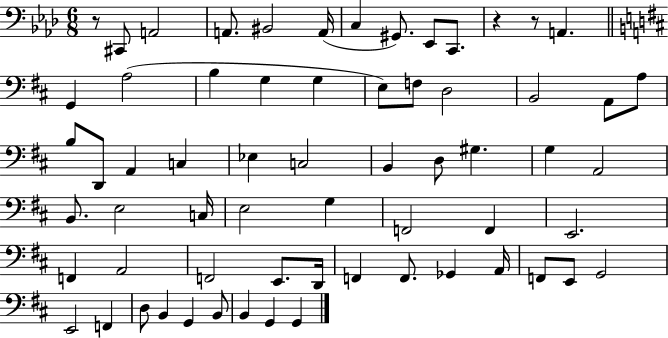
R/e C#2/e A2/h A2/e. B#2/h A2/s C3/q G#2/e. Eb2/e C2/e. R/q R/e A2/q. G2/q A3/h B3/q G3/q G3/q E3/e F3/e D3/h B2/h A2/e A3/e B3/e D2/e A2/q C3/q Eb3/q C3/h B2/q D3/e G#3/q. G3/q A2/h B2/e. E3/h C3/s E3/h G3/q F2/h F2/q E2/h. F2/q A2/h F2/h E2/e. D2/s F2/q F2/e. Gb2/q A2/s F2/e E2/e G2/h E2/h F2/q D3/e B2/q G2/q B2/e B2/q G2/q G2/q